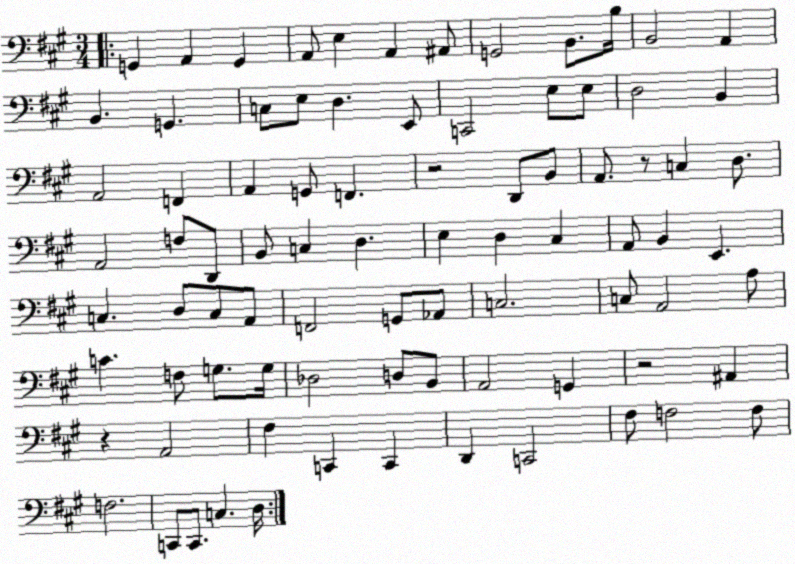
X:1
T:
M:3/4
L:1/8
K:A clef=bass
|: =G,,2 A,,2 =G,,2 | A,, E,2 A,,2 ^A,, | =G,,4 B,,3/2 B,/2 | B,,4 A,,2 |
B,,3 =G,,3 | =C, E, D,3 E,, | =C,,4 E, E, | D,4 B,,2 |
A,,4 =F,,2 | A,,2 =G,, =F,,3 | z4 D,, B,, | A,,3/2 z =C,2 D,3/2 |
A,,4 =F, D,, | B,, =C,2 D,3 | E,2 D,2 C,2 | A,, B,,2 E,,3 |
=C,3 D, =C, A,, | =F,,4 =G,, _A,, | =C,6 | =C, A,,4 A, |
=C3 =F, =G,3/2 =G,/2 | _D,4 =D, B,, | A,,4 =G,,2 | z4 ^A,,2 |
z2 A,,4 | F,2 =C,,2 =C,,2 | D,,2 =C,,4 | F, =F,4 =F, |
=F,6 | =C,, =C,,3/2 =C,3 D,/2 :|